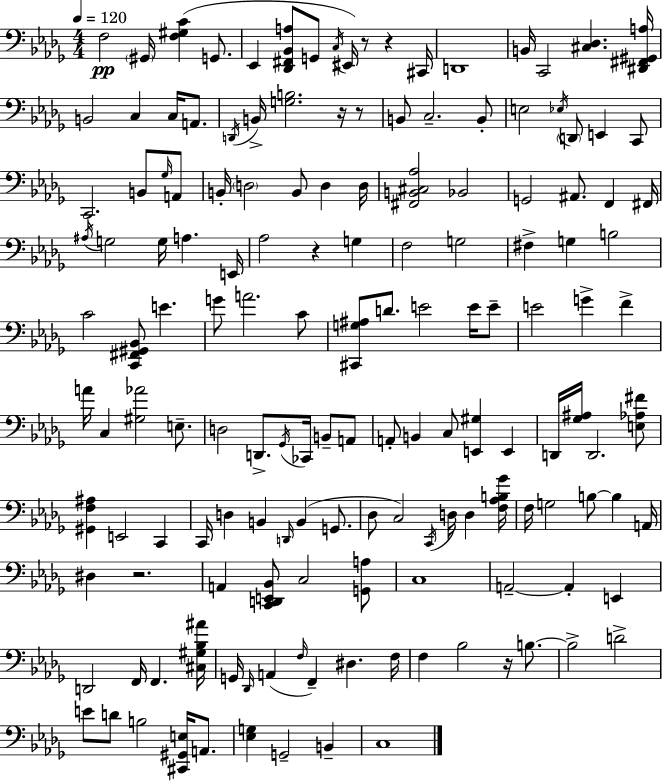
F3/h G#2/s [F3,G#3,C4]/q G2/e. Eb2/q [Db2,F#2,Bb2,A3]/e G2/e {C3/s} E#2/s R/e R/q C#2/s D2/w B2/s C2/h [C#3,Db3]/q. [D#2,F#2,G#2,A3]/s B2/h C3/q C3/s A2/e. {D2/s} B2/s [G3,B3]/h. R/s R/e B2/e C3/h. B2/e E3/h {Eb3/s} D2/e E2/q C2/e C2/h. B2/e {Gb3/s} A2/e B2/s D3/h B2/e D3/q D3/s [F#2,B2,C#3,Ab3]/h Bb2/h G2/h A#2/e. F2/q F#2/s {A#3/s} G3/h G3/s A3/q. E2/s Ab3/h R/q G3/q F3/h G3/h F#3/q G3/q B3/h C4/h [C2,F#2,G#2,Bb2]/e E4/q. G4/e A4/h. C4/e [C#2,G3,A#3]/e D4/e. E4/h E4/s E4/e E4/h G4/q F4/q A4/s C3/q [G#3,Ab4]/h E3/e. D3/h D2/e. {Gb2/s} Cb2/s B2/e A2/e A2/e B2/q C3/e [E2,G#3]/q E2/q D2/s [Gb3,A#3]/s D2/h. [E3,Ab3,F#4]/e [G#2,F3,A#3]/q E2/h C2/q C2/s D3/q B2/q {D2/s} B2/q G2/e. Db3/e C3/h {C2/s} D3/s D3/q [F3,Ab3,B3,Gb4]/s F3/s G3/h B3/e B3/q A2/s D#3/q R/h. A2/q [C2,D2,E2,Bb2]/e C3/h [G2,A3]/e C3/w A2/h A2/q E2/q D2/h F2/s F2/q. [C#3,G#3,Bb3,A#4]/s G2/s {Db2/s} A2/q {F3/s} F2/q D#3/q. F3/s F3/q Bb3/h R/s B3/e. B3/h D4/h E4/e D4/e B3/h [C#2,G#2,E3]/s A2/e. [Eb3,G3]/q G2/h B2/q C3/w